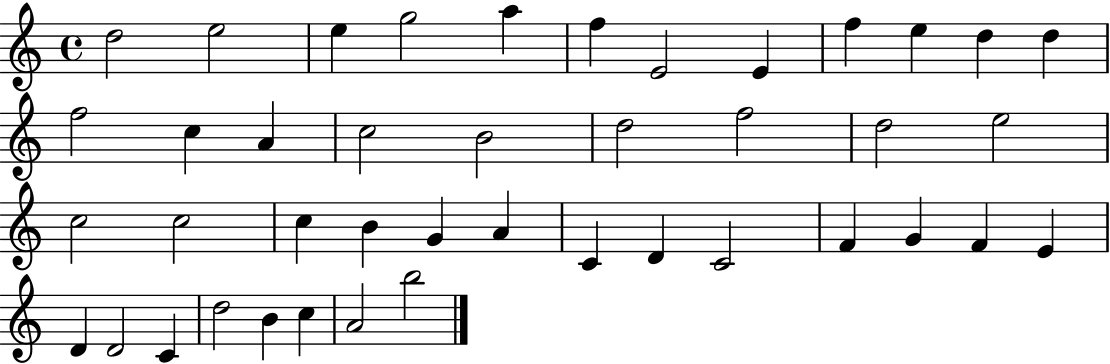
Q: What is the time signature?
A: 4/4